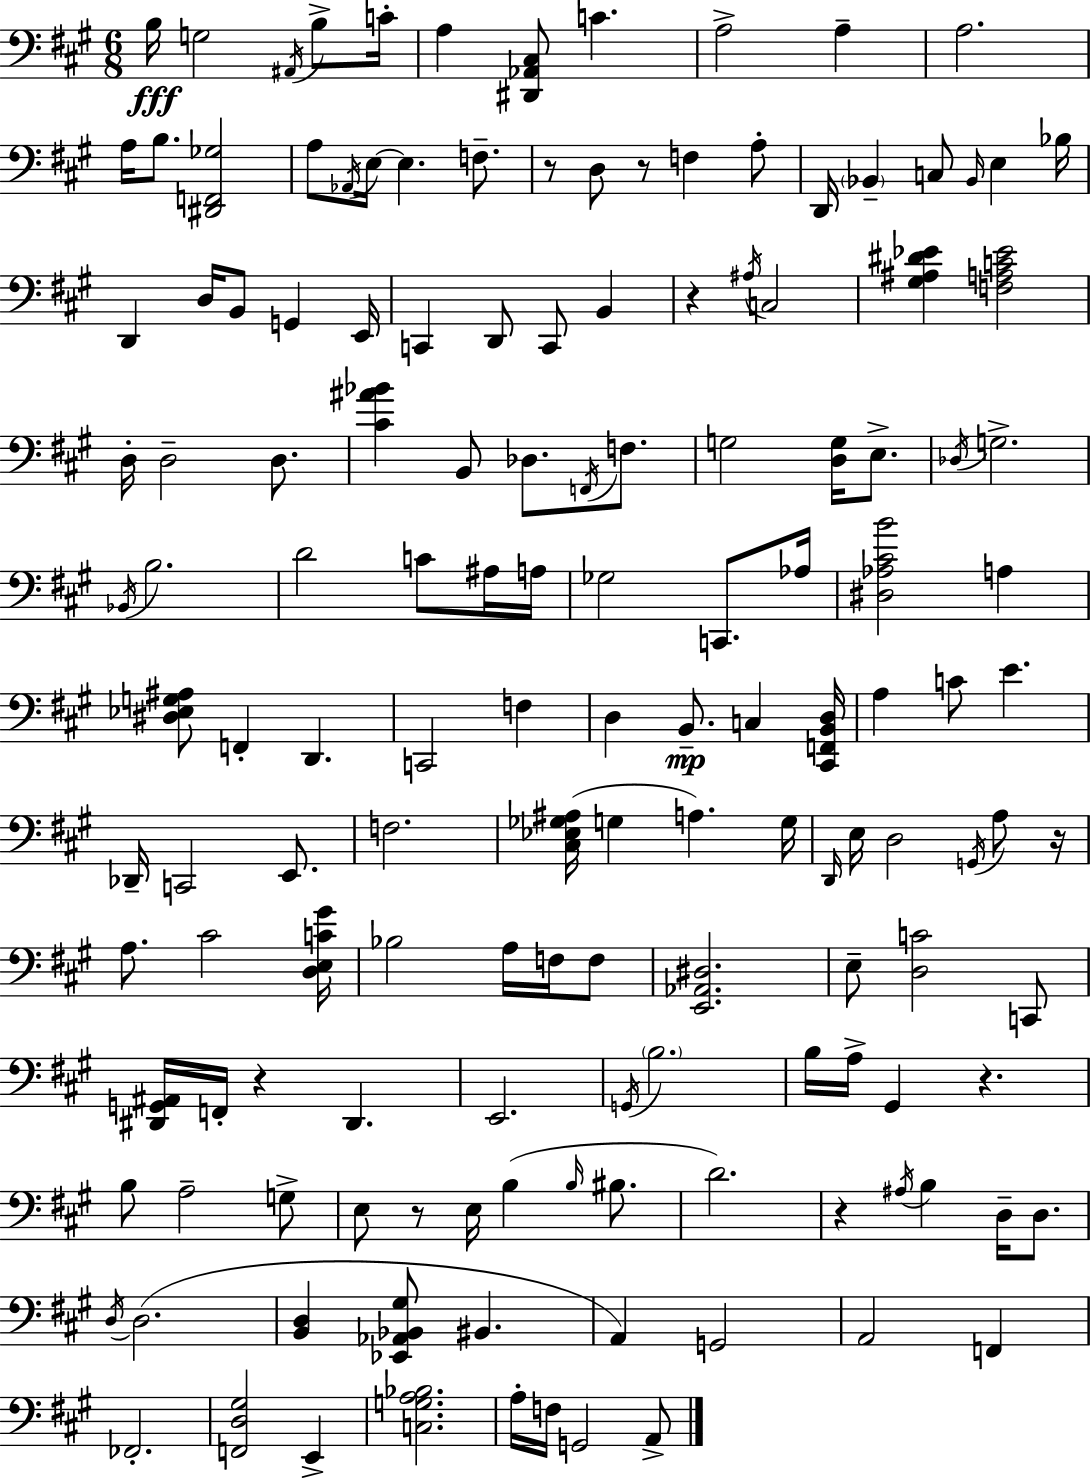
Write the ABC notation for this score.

X:1
T:
M:6/8
L:1/8
K:A clef=bass
!fff!B,/2 =G,4 {/^A,,/2} !accent!B, .=C/2 | A,2 [^D,,_A,,C,] =C3 | !accent!A,4 !tenuto!A,2 | A,6 |
A,/2 B,3/2 [^D,,=F,,_G,]4 | A, {/_A,,/2} E,/2- E,3 !tenuto!=F,3/2 | z D, z =F,2 .A, | D,,/2 !tenuto!_B,,2 =C, {_B,,/2} E,2 _B,/2 |
D,,2 D,/2 B,, =G,,2 E,,/2 | =C,,2 D,, =C,, B,,2 | z2 {/^A,/2} =C,4 | [G,^A,^D_E]2 [=F,=A,=C_E]4 |
.D,/2 !tenuto!D,4 D,3/2 | [C^A_B]2 =B,, _D,3/2 {/=F,,/2} =F,3/2 | =G,4 [D,=G,]/2 !accent!E,3/2 | {/_D,/2} !accent!=G,6 |
{/_B,,/2} =B,6 | D4 =C ^A,/2 =A,/2 | _G,4 =C,,3/2 _A,/2 | [^D,_A,CB]4 =A,2 |
[^D,_E,=G,^A,] .=F,,2 =D,,3 | =C,,4 =F,2 | D,2 !mp!!tenuto!B,,3/2 =C,2 [^C,,=F,,B,,D,]/2 | A,2 =C E3 |
!tenuto!_D,,/2 =C,,4 E,,3/2 | =F,6 | ([C,_E,_G,^A,]/2 =G,2 =A,3) =G,/2 | {D,,/2} E,/2 D,4 {/=G,,/2} A, z/2 |
A,3/2 C4 [D,E,=CG]/2 | _B,4 A,/2 =F,/2 =F, | [E,,_A,,^D,]6 | !tenuto!E, [D,=C]4 =C,, |
[^D,,=G,,^A,,]/2 .=F,,/2 z2 ^D,,3 | E,,6 | {/=G,,/2} B,6 | B,/2 !accent!A,/2 G,,2 z3 |
B, !tenuto!A,4 !accent!=G, | E, z E,/2 (B,2 {B,/2} ^B,3/2 | D6) | z2 {/^A,/2} B,2 !tenuto!D,/2 D,3/2 |
{/D,/2} (D,6 | [B,,D,]2 [_E,,_A,,_B,,G,] ^B,,3 | A,,2) =G,,4 | A,,4 =F,,2 |
._F,,6 | [=F,,D,G,]4 !accent!E,,2 | [=C,=G,A,_B,]6 | .A,/2 =F,/2 =G,,4 !accent!A,, |]